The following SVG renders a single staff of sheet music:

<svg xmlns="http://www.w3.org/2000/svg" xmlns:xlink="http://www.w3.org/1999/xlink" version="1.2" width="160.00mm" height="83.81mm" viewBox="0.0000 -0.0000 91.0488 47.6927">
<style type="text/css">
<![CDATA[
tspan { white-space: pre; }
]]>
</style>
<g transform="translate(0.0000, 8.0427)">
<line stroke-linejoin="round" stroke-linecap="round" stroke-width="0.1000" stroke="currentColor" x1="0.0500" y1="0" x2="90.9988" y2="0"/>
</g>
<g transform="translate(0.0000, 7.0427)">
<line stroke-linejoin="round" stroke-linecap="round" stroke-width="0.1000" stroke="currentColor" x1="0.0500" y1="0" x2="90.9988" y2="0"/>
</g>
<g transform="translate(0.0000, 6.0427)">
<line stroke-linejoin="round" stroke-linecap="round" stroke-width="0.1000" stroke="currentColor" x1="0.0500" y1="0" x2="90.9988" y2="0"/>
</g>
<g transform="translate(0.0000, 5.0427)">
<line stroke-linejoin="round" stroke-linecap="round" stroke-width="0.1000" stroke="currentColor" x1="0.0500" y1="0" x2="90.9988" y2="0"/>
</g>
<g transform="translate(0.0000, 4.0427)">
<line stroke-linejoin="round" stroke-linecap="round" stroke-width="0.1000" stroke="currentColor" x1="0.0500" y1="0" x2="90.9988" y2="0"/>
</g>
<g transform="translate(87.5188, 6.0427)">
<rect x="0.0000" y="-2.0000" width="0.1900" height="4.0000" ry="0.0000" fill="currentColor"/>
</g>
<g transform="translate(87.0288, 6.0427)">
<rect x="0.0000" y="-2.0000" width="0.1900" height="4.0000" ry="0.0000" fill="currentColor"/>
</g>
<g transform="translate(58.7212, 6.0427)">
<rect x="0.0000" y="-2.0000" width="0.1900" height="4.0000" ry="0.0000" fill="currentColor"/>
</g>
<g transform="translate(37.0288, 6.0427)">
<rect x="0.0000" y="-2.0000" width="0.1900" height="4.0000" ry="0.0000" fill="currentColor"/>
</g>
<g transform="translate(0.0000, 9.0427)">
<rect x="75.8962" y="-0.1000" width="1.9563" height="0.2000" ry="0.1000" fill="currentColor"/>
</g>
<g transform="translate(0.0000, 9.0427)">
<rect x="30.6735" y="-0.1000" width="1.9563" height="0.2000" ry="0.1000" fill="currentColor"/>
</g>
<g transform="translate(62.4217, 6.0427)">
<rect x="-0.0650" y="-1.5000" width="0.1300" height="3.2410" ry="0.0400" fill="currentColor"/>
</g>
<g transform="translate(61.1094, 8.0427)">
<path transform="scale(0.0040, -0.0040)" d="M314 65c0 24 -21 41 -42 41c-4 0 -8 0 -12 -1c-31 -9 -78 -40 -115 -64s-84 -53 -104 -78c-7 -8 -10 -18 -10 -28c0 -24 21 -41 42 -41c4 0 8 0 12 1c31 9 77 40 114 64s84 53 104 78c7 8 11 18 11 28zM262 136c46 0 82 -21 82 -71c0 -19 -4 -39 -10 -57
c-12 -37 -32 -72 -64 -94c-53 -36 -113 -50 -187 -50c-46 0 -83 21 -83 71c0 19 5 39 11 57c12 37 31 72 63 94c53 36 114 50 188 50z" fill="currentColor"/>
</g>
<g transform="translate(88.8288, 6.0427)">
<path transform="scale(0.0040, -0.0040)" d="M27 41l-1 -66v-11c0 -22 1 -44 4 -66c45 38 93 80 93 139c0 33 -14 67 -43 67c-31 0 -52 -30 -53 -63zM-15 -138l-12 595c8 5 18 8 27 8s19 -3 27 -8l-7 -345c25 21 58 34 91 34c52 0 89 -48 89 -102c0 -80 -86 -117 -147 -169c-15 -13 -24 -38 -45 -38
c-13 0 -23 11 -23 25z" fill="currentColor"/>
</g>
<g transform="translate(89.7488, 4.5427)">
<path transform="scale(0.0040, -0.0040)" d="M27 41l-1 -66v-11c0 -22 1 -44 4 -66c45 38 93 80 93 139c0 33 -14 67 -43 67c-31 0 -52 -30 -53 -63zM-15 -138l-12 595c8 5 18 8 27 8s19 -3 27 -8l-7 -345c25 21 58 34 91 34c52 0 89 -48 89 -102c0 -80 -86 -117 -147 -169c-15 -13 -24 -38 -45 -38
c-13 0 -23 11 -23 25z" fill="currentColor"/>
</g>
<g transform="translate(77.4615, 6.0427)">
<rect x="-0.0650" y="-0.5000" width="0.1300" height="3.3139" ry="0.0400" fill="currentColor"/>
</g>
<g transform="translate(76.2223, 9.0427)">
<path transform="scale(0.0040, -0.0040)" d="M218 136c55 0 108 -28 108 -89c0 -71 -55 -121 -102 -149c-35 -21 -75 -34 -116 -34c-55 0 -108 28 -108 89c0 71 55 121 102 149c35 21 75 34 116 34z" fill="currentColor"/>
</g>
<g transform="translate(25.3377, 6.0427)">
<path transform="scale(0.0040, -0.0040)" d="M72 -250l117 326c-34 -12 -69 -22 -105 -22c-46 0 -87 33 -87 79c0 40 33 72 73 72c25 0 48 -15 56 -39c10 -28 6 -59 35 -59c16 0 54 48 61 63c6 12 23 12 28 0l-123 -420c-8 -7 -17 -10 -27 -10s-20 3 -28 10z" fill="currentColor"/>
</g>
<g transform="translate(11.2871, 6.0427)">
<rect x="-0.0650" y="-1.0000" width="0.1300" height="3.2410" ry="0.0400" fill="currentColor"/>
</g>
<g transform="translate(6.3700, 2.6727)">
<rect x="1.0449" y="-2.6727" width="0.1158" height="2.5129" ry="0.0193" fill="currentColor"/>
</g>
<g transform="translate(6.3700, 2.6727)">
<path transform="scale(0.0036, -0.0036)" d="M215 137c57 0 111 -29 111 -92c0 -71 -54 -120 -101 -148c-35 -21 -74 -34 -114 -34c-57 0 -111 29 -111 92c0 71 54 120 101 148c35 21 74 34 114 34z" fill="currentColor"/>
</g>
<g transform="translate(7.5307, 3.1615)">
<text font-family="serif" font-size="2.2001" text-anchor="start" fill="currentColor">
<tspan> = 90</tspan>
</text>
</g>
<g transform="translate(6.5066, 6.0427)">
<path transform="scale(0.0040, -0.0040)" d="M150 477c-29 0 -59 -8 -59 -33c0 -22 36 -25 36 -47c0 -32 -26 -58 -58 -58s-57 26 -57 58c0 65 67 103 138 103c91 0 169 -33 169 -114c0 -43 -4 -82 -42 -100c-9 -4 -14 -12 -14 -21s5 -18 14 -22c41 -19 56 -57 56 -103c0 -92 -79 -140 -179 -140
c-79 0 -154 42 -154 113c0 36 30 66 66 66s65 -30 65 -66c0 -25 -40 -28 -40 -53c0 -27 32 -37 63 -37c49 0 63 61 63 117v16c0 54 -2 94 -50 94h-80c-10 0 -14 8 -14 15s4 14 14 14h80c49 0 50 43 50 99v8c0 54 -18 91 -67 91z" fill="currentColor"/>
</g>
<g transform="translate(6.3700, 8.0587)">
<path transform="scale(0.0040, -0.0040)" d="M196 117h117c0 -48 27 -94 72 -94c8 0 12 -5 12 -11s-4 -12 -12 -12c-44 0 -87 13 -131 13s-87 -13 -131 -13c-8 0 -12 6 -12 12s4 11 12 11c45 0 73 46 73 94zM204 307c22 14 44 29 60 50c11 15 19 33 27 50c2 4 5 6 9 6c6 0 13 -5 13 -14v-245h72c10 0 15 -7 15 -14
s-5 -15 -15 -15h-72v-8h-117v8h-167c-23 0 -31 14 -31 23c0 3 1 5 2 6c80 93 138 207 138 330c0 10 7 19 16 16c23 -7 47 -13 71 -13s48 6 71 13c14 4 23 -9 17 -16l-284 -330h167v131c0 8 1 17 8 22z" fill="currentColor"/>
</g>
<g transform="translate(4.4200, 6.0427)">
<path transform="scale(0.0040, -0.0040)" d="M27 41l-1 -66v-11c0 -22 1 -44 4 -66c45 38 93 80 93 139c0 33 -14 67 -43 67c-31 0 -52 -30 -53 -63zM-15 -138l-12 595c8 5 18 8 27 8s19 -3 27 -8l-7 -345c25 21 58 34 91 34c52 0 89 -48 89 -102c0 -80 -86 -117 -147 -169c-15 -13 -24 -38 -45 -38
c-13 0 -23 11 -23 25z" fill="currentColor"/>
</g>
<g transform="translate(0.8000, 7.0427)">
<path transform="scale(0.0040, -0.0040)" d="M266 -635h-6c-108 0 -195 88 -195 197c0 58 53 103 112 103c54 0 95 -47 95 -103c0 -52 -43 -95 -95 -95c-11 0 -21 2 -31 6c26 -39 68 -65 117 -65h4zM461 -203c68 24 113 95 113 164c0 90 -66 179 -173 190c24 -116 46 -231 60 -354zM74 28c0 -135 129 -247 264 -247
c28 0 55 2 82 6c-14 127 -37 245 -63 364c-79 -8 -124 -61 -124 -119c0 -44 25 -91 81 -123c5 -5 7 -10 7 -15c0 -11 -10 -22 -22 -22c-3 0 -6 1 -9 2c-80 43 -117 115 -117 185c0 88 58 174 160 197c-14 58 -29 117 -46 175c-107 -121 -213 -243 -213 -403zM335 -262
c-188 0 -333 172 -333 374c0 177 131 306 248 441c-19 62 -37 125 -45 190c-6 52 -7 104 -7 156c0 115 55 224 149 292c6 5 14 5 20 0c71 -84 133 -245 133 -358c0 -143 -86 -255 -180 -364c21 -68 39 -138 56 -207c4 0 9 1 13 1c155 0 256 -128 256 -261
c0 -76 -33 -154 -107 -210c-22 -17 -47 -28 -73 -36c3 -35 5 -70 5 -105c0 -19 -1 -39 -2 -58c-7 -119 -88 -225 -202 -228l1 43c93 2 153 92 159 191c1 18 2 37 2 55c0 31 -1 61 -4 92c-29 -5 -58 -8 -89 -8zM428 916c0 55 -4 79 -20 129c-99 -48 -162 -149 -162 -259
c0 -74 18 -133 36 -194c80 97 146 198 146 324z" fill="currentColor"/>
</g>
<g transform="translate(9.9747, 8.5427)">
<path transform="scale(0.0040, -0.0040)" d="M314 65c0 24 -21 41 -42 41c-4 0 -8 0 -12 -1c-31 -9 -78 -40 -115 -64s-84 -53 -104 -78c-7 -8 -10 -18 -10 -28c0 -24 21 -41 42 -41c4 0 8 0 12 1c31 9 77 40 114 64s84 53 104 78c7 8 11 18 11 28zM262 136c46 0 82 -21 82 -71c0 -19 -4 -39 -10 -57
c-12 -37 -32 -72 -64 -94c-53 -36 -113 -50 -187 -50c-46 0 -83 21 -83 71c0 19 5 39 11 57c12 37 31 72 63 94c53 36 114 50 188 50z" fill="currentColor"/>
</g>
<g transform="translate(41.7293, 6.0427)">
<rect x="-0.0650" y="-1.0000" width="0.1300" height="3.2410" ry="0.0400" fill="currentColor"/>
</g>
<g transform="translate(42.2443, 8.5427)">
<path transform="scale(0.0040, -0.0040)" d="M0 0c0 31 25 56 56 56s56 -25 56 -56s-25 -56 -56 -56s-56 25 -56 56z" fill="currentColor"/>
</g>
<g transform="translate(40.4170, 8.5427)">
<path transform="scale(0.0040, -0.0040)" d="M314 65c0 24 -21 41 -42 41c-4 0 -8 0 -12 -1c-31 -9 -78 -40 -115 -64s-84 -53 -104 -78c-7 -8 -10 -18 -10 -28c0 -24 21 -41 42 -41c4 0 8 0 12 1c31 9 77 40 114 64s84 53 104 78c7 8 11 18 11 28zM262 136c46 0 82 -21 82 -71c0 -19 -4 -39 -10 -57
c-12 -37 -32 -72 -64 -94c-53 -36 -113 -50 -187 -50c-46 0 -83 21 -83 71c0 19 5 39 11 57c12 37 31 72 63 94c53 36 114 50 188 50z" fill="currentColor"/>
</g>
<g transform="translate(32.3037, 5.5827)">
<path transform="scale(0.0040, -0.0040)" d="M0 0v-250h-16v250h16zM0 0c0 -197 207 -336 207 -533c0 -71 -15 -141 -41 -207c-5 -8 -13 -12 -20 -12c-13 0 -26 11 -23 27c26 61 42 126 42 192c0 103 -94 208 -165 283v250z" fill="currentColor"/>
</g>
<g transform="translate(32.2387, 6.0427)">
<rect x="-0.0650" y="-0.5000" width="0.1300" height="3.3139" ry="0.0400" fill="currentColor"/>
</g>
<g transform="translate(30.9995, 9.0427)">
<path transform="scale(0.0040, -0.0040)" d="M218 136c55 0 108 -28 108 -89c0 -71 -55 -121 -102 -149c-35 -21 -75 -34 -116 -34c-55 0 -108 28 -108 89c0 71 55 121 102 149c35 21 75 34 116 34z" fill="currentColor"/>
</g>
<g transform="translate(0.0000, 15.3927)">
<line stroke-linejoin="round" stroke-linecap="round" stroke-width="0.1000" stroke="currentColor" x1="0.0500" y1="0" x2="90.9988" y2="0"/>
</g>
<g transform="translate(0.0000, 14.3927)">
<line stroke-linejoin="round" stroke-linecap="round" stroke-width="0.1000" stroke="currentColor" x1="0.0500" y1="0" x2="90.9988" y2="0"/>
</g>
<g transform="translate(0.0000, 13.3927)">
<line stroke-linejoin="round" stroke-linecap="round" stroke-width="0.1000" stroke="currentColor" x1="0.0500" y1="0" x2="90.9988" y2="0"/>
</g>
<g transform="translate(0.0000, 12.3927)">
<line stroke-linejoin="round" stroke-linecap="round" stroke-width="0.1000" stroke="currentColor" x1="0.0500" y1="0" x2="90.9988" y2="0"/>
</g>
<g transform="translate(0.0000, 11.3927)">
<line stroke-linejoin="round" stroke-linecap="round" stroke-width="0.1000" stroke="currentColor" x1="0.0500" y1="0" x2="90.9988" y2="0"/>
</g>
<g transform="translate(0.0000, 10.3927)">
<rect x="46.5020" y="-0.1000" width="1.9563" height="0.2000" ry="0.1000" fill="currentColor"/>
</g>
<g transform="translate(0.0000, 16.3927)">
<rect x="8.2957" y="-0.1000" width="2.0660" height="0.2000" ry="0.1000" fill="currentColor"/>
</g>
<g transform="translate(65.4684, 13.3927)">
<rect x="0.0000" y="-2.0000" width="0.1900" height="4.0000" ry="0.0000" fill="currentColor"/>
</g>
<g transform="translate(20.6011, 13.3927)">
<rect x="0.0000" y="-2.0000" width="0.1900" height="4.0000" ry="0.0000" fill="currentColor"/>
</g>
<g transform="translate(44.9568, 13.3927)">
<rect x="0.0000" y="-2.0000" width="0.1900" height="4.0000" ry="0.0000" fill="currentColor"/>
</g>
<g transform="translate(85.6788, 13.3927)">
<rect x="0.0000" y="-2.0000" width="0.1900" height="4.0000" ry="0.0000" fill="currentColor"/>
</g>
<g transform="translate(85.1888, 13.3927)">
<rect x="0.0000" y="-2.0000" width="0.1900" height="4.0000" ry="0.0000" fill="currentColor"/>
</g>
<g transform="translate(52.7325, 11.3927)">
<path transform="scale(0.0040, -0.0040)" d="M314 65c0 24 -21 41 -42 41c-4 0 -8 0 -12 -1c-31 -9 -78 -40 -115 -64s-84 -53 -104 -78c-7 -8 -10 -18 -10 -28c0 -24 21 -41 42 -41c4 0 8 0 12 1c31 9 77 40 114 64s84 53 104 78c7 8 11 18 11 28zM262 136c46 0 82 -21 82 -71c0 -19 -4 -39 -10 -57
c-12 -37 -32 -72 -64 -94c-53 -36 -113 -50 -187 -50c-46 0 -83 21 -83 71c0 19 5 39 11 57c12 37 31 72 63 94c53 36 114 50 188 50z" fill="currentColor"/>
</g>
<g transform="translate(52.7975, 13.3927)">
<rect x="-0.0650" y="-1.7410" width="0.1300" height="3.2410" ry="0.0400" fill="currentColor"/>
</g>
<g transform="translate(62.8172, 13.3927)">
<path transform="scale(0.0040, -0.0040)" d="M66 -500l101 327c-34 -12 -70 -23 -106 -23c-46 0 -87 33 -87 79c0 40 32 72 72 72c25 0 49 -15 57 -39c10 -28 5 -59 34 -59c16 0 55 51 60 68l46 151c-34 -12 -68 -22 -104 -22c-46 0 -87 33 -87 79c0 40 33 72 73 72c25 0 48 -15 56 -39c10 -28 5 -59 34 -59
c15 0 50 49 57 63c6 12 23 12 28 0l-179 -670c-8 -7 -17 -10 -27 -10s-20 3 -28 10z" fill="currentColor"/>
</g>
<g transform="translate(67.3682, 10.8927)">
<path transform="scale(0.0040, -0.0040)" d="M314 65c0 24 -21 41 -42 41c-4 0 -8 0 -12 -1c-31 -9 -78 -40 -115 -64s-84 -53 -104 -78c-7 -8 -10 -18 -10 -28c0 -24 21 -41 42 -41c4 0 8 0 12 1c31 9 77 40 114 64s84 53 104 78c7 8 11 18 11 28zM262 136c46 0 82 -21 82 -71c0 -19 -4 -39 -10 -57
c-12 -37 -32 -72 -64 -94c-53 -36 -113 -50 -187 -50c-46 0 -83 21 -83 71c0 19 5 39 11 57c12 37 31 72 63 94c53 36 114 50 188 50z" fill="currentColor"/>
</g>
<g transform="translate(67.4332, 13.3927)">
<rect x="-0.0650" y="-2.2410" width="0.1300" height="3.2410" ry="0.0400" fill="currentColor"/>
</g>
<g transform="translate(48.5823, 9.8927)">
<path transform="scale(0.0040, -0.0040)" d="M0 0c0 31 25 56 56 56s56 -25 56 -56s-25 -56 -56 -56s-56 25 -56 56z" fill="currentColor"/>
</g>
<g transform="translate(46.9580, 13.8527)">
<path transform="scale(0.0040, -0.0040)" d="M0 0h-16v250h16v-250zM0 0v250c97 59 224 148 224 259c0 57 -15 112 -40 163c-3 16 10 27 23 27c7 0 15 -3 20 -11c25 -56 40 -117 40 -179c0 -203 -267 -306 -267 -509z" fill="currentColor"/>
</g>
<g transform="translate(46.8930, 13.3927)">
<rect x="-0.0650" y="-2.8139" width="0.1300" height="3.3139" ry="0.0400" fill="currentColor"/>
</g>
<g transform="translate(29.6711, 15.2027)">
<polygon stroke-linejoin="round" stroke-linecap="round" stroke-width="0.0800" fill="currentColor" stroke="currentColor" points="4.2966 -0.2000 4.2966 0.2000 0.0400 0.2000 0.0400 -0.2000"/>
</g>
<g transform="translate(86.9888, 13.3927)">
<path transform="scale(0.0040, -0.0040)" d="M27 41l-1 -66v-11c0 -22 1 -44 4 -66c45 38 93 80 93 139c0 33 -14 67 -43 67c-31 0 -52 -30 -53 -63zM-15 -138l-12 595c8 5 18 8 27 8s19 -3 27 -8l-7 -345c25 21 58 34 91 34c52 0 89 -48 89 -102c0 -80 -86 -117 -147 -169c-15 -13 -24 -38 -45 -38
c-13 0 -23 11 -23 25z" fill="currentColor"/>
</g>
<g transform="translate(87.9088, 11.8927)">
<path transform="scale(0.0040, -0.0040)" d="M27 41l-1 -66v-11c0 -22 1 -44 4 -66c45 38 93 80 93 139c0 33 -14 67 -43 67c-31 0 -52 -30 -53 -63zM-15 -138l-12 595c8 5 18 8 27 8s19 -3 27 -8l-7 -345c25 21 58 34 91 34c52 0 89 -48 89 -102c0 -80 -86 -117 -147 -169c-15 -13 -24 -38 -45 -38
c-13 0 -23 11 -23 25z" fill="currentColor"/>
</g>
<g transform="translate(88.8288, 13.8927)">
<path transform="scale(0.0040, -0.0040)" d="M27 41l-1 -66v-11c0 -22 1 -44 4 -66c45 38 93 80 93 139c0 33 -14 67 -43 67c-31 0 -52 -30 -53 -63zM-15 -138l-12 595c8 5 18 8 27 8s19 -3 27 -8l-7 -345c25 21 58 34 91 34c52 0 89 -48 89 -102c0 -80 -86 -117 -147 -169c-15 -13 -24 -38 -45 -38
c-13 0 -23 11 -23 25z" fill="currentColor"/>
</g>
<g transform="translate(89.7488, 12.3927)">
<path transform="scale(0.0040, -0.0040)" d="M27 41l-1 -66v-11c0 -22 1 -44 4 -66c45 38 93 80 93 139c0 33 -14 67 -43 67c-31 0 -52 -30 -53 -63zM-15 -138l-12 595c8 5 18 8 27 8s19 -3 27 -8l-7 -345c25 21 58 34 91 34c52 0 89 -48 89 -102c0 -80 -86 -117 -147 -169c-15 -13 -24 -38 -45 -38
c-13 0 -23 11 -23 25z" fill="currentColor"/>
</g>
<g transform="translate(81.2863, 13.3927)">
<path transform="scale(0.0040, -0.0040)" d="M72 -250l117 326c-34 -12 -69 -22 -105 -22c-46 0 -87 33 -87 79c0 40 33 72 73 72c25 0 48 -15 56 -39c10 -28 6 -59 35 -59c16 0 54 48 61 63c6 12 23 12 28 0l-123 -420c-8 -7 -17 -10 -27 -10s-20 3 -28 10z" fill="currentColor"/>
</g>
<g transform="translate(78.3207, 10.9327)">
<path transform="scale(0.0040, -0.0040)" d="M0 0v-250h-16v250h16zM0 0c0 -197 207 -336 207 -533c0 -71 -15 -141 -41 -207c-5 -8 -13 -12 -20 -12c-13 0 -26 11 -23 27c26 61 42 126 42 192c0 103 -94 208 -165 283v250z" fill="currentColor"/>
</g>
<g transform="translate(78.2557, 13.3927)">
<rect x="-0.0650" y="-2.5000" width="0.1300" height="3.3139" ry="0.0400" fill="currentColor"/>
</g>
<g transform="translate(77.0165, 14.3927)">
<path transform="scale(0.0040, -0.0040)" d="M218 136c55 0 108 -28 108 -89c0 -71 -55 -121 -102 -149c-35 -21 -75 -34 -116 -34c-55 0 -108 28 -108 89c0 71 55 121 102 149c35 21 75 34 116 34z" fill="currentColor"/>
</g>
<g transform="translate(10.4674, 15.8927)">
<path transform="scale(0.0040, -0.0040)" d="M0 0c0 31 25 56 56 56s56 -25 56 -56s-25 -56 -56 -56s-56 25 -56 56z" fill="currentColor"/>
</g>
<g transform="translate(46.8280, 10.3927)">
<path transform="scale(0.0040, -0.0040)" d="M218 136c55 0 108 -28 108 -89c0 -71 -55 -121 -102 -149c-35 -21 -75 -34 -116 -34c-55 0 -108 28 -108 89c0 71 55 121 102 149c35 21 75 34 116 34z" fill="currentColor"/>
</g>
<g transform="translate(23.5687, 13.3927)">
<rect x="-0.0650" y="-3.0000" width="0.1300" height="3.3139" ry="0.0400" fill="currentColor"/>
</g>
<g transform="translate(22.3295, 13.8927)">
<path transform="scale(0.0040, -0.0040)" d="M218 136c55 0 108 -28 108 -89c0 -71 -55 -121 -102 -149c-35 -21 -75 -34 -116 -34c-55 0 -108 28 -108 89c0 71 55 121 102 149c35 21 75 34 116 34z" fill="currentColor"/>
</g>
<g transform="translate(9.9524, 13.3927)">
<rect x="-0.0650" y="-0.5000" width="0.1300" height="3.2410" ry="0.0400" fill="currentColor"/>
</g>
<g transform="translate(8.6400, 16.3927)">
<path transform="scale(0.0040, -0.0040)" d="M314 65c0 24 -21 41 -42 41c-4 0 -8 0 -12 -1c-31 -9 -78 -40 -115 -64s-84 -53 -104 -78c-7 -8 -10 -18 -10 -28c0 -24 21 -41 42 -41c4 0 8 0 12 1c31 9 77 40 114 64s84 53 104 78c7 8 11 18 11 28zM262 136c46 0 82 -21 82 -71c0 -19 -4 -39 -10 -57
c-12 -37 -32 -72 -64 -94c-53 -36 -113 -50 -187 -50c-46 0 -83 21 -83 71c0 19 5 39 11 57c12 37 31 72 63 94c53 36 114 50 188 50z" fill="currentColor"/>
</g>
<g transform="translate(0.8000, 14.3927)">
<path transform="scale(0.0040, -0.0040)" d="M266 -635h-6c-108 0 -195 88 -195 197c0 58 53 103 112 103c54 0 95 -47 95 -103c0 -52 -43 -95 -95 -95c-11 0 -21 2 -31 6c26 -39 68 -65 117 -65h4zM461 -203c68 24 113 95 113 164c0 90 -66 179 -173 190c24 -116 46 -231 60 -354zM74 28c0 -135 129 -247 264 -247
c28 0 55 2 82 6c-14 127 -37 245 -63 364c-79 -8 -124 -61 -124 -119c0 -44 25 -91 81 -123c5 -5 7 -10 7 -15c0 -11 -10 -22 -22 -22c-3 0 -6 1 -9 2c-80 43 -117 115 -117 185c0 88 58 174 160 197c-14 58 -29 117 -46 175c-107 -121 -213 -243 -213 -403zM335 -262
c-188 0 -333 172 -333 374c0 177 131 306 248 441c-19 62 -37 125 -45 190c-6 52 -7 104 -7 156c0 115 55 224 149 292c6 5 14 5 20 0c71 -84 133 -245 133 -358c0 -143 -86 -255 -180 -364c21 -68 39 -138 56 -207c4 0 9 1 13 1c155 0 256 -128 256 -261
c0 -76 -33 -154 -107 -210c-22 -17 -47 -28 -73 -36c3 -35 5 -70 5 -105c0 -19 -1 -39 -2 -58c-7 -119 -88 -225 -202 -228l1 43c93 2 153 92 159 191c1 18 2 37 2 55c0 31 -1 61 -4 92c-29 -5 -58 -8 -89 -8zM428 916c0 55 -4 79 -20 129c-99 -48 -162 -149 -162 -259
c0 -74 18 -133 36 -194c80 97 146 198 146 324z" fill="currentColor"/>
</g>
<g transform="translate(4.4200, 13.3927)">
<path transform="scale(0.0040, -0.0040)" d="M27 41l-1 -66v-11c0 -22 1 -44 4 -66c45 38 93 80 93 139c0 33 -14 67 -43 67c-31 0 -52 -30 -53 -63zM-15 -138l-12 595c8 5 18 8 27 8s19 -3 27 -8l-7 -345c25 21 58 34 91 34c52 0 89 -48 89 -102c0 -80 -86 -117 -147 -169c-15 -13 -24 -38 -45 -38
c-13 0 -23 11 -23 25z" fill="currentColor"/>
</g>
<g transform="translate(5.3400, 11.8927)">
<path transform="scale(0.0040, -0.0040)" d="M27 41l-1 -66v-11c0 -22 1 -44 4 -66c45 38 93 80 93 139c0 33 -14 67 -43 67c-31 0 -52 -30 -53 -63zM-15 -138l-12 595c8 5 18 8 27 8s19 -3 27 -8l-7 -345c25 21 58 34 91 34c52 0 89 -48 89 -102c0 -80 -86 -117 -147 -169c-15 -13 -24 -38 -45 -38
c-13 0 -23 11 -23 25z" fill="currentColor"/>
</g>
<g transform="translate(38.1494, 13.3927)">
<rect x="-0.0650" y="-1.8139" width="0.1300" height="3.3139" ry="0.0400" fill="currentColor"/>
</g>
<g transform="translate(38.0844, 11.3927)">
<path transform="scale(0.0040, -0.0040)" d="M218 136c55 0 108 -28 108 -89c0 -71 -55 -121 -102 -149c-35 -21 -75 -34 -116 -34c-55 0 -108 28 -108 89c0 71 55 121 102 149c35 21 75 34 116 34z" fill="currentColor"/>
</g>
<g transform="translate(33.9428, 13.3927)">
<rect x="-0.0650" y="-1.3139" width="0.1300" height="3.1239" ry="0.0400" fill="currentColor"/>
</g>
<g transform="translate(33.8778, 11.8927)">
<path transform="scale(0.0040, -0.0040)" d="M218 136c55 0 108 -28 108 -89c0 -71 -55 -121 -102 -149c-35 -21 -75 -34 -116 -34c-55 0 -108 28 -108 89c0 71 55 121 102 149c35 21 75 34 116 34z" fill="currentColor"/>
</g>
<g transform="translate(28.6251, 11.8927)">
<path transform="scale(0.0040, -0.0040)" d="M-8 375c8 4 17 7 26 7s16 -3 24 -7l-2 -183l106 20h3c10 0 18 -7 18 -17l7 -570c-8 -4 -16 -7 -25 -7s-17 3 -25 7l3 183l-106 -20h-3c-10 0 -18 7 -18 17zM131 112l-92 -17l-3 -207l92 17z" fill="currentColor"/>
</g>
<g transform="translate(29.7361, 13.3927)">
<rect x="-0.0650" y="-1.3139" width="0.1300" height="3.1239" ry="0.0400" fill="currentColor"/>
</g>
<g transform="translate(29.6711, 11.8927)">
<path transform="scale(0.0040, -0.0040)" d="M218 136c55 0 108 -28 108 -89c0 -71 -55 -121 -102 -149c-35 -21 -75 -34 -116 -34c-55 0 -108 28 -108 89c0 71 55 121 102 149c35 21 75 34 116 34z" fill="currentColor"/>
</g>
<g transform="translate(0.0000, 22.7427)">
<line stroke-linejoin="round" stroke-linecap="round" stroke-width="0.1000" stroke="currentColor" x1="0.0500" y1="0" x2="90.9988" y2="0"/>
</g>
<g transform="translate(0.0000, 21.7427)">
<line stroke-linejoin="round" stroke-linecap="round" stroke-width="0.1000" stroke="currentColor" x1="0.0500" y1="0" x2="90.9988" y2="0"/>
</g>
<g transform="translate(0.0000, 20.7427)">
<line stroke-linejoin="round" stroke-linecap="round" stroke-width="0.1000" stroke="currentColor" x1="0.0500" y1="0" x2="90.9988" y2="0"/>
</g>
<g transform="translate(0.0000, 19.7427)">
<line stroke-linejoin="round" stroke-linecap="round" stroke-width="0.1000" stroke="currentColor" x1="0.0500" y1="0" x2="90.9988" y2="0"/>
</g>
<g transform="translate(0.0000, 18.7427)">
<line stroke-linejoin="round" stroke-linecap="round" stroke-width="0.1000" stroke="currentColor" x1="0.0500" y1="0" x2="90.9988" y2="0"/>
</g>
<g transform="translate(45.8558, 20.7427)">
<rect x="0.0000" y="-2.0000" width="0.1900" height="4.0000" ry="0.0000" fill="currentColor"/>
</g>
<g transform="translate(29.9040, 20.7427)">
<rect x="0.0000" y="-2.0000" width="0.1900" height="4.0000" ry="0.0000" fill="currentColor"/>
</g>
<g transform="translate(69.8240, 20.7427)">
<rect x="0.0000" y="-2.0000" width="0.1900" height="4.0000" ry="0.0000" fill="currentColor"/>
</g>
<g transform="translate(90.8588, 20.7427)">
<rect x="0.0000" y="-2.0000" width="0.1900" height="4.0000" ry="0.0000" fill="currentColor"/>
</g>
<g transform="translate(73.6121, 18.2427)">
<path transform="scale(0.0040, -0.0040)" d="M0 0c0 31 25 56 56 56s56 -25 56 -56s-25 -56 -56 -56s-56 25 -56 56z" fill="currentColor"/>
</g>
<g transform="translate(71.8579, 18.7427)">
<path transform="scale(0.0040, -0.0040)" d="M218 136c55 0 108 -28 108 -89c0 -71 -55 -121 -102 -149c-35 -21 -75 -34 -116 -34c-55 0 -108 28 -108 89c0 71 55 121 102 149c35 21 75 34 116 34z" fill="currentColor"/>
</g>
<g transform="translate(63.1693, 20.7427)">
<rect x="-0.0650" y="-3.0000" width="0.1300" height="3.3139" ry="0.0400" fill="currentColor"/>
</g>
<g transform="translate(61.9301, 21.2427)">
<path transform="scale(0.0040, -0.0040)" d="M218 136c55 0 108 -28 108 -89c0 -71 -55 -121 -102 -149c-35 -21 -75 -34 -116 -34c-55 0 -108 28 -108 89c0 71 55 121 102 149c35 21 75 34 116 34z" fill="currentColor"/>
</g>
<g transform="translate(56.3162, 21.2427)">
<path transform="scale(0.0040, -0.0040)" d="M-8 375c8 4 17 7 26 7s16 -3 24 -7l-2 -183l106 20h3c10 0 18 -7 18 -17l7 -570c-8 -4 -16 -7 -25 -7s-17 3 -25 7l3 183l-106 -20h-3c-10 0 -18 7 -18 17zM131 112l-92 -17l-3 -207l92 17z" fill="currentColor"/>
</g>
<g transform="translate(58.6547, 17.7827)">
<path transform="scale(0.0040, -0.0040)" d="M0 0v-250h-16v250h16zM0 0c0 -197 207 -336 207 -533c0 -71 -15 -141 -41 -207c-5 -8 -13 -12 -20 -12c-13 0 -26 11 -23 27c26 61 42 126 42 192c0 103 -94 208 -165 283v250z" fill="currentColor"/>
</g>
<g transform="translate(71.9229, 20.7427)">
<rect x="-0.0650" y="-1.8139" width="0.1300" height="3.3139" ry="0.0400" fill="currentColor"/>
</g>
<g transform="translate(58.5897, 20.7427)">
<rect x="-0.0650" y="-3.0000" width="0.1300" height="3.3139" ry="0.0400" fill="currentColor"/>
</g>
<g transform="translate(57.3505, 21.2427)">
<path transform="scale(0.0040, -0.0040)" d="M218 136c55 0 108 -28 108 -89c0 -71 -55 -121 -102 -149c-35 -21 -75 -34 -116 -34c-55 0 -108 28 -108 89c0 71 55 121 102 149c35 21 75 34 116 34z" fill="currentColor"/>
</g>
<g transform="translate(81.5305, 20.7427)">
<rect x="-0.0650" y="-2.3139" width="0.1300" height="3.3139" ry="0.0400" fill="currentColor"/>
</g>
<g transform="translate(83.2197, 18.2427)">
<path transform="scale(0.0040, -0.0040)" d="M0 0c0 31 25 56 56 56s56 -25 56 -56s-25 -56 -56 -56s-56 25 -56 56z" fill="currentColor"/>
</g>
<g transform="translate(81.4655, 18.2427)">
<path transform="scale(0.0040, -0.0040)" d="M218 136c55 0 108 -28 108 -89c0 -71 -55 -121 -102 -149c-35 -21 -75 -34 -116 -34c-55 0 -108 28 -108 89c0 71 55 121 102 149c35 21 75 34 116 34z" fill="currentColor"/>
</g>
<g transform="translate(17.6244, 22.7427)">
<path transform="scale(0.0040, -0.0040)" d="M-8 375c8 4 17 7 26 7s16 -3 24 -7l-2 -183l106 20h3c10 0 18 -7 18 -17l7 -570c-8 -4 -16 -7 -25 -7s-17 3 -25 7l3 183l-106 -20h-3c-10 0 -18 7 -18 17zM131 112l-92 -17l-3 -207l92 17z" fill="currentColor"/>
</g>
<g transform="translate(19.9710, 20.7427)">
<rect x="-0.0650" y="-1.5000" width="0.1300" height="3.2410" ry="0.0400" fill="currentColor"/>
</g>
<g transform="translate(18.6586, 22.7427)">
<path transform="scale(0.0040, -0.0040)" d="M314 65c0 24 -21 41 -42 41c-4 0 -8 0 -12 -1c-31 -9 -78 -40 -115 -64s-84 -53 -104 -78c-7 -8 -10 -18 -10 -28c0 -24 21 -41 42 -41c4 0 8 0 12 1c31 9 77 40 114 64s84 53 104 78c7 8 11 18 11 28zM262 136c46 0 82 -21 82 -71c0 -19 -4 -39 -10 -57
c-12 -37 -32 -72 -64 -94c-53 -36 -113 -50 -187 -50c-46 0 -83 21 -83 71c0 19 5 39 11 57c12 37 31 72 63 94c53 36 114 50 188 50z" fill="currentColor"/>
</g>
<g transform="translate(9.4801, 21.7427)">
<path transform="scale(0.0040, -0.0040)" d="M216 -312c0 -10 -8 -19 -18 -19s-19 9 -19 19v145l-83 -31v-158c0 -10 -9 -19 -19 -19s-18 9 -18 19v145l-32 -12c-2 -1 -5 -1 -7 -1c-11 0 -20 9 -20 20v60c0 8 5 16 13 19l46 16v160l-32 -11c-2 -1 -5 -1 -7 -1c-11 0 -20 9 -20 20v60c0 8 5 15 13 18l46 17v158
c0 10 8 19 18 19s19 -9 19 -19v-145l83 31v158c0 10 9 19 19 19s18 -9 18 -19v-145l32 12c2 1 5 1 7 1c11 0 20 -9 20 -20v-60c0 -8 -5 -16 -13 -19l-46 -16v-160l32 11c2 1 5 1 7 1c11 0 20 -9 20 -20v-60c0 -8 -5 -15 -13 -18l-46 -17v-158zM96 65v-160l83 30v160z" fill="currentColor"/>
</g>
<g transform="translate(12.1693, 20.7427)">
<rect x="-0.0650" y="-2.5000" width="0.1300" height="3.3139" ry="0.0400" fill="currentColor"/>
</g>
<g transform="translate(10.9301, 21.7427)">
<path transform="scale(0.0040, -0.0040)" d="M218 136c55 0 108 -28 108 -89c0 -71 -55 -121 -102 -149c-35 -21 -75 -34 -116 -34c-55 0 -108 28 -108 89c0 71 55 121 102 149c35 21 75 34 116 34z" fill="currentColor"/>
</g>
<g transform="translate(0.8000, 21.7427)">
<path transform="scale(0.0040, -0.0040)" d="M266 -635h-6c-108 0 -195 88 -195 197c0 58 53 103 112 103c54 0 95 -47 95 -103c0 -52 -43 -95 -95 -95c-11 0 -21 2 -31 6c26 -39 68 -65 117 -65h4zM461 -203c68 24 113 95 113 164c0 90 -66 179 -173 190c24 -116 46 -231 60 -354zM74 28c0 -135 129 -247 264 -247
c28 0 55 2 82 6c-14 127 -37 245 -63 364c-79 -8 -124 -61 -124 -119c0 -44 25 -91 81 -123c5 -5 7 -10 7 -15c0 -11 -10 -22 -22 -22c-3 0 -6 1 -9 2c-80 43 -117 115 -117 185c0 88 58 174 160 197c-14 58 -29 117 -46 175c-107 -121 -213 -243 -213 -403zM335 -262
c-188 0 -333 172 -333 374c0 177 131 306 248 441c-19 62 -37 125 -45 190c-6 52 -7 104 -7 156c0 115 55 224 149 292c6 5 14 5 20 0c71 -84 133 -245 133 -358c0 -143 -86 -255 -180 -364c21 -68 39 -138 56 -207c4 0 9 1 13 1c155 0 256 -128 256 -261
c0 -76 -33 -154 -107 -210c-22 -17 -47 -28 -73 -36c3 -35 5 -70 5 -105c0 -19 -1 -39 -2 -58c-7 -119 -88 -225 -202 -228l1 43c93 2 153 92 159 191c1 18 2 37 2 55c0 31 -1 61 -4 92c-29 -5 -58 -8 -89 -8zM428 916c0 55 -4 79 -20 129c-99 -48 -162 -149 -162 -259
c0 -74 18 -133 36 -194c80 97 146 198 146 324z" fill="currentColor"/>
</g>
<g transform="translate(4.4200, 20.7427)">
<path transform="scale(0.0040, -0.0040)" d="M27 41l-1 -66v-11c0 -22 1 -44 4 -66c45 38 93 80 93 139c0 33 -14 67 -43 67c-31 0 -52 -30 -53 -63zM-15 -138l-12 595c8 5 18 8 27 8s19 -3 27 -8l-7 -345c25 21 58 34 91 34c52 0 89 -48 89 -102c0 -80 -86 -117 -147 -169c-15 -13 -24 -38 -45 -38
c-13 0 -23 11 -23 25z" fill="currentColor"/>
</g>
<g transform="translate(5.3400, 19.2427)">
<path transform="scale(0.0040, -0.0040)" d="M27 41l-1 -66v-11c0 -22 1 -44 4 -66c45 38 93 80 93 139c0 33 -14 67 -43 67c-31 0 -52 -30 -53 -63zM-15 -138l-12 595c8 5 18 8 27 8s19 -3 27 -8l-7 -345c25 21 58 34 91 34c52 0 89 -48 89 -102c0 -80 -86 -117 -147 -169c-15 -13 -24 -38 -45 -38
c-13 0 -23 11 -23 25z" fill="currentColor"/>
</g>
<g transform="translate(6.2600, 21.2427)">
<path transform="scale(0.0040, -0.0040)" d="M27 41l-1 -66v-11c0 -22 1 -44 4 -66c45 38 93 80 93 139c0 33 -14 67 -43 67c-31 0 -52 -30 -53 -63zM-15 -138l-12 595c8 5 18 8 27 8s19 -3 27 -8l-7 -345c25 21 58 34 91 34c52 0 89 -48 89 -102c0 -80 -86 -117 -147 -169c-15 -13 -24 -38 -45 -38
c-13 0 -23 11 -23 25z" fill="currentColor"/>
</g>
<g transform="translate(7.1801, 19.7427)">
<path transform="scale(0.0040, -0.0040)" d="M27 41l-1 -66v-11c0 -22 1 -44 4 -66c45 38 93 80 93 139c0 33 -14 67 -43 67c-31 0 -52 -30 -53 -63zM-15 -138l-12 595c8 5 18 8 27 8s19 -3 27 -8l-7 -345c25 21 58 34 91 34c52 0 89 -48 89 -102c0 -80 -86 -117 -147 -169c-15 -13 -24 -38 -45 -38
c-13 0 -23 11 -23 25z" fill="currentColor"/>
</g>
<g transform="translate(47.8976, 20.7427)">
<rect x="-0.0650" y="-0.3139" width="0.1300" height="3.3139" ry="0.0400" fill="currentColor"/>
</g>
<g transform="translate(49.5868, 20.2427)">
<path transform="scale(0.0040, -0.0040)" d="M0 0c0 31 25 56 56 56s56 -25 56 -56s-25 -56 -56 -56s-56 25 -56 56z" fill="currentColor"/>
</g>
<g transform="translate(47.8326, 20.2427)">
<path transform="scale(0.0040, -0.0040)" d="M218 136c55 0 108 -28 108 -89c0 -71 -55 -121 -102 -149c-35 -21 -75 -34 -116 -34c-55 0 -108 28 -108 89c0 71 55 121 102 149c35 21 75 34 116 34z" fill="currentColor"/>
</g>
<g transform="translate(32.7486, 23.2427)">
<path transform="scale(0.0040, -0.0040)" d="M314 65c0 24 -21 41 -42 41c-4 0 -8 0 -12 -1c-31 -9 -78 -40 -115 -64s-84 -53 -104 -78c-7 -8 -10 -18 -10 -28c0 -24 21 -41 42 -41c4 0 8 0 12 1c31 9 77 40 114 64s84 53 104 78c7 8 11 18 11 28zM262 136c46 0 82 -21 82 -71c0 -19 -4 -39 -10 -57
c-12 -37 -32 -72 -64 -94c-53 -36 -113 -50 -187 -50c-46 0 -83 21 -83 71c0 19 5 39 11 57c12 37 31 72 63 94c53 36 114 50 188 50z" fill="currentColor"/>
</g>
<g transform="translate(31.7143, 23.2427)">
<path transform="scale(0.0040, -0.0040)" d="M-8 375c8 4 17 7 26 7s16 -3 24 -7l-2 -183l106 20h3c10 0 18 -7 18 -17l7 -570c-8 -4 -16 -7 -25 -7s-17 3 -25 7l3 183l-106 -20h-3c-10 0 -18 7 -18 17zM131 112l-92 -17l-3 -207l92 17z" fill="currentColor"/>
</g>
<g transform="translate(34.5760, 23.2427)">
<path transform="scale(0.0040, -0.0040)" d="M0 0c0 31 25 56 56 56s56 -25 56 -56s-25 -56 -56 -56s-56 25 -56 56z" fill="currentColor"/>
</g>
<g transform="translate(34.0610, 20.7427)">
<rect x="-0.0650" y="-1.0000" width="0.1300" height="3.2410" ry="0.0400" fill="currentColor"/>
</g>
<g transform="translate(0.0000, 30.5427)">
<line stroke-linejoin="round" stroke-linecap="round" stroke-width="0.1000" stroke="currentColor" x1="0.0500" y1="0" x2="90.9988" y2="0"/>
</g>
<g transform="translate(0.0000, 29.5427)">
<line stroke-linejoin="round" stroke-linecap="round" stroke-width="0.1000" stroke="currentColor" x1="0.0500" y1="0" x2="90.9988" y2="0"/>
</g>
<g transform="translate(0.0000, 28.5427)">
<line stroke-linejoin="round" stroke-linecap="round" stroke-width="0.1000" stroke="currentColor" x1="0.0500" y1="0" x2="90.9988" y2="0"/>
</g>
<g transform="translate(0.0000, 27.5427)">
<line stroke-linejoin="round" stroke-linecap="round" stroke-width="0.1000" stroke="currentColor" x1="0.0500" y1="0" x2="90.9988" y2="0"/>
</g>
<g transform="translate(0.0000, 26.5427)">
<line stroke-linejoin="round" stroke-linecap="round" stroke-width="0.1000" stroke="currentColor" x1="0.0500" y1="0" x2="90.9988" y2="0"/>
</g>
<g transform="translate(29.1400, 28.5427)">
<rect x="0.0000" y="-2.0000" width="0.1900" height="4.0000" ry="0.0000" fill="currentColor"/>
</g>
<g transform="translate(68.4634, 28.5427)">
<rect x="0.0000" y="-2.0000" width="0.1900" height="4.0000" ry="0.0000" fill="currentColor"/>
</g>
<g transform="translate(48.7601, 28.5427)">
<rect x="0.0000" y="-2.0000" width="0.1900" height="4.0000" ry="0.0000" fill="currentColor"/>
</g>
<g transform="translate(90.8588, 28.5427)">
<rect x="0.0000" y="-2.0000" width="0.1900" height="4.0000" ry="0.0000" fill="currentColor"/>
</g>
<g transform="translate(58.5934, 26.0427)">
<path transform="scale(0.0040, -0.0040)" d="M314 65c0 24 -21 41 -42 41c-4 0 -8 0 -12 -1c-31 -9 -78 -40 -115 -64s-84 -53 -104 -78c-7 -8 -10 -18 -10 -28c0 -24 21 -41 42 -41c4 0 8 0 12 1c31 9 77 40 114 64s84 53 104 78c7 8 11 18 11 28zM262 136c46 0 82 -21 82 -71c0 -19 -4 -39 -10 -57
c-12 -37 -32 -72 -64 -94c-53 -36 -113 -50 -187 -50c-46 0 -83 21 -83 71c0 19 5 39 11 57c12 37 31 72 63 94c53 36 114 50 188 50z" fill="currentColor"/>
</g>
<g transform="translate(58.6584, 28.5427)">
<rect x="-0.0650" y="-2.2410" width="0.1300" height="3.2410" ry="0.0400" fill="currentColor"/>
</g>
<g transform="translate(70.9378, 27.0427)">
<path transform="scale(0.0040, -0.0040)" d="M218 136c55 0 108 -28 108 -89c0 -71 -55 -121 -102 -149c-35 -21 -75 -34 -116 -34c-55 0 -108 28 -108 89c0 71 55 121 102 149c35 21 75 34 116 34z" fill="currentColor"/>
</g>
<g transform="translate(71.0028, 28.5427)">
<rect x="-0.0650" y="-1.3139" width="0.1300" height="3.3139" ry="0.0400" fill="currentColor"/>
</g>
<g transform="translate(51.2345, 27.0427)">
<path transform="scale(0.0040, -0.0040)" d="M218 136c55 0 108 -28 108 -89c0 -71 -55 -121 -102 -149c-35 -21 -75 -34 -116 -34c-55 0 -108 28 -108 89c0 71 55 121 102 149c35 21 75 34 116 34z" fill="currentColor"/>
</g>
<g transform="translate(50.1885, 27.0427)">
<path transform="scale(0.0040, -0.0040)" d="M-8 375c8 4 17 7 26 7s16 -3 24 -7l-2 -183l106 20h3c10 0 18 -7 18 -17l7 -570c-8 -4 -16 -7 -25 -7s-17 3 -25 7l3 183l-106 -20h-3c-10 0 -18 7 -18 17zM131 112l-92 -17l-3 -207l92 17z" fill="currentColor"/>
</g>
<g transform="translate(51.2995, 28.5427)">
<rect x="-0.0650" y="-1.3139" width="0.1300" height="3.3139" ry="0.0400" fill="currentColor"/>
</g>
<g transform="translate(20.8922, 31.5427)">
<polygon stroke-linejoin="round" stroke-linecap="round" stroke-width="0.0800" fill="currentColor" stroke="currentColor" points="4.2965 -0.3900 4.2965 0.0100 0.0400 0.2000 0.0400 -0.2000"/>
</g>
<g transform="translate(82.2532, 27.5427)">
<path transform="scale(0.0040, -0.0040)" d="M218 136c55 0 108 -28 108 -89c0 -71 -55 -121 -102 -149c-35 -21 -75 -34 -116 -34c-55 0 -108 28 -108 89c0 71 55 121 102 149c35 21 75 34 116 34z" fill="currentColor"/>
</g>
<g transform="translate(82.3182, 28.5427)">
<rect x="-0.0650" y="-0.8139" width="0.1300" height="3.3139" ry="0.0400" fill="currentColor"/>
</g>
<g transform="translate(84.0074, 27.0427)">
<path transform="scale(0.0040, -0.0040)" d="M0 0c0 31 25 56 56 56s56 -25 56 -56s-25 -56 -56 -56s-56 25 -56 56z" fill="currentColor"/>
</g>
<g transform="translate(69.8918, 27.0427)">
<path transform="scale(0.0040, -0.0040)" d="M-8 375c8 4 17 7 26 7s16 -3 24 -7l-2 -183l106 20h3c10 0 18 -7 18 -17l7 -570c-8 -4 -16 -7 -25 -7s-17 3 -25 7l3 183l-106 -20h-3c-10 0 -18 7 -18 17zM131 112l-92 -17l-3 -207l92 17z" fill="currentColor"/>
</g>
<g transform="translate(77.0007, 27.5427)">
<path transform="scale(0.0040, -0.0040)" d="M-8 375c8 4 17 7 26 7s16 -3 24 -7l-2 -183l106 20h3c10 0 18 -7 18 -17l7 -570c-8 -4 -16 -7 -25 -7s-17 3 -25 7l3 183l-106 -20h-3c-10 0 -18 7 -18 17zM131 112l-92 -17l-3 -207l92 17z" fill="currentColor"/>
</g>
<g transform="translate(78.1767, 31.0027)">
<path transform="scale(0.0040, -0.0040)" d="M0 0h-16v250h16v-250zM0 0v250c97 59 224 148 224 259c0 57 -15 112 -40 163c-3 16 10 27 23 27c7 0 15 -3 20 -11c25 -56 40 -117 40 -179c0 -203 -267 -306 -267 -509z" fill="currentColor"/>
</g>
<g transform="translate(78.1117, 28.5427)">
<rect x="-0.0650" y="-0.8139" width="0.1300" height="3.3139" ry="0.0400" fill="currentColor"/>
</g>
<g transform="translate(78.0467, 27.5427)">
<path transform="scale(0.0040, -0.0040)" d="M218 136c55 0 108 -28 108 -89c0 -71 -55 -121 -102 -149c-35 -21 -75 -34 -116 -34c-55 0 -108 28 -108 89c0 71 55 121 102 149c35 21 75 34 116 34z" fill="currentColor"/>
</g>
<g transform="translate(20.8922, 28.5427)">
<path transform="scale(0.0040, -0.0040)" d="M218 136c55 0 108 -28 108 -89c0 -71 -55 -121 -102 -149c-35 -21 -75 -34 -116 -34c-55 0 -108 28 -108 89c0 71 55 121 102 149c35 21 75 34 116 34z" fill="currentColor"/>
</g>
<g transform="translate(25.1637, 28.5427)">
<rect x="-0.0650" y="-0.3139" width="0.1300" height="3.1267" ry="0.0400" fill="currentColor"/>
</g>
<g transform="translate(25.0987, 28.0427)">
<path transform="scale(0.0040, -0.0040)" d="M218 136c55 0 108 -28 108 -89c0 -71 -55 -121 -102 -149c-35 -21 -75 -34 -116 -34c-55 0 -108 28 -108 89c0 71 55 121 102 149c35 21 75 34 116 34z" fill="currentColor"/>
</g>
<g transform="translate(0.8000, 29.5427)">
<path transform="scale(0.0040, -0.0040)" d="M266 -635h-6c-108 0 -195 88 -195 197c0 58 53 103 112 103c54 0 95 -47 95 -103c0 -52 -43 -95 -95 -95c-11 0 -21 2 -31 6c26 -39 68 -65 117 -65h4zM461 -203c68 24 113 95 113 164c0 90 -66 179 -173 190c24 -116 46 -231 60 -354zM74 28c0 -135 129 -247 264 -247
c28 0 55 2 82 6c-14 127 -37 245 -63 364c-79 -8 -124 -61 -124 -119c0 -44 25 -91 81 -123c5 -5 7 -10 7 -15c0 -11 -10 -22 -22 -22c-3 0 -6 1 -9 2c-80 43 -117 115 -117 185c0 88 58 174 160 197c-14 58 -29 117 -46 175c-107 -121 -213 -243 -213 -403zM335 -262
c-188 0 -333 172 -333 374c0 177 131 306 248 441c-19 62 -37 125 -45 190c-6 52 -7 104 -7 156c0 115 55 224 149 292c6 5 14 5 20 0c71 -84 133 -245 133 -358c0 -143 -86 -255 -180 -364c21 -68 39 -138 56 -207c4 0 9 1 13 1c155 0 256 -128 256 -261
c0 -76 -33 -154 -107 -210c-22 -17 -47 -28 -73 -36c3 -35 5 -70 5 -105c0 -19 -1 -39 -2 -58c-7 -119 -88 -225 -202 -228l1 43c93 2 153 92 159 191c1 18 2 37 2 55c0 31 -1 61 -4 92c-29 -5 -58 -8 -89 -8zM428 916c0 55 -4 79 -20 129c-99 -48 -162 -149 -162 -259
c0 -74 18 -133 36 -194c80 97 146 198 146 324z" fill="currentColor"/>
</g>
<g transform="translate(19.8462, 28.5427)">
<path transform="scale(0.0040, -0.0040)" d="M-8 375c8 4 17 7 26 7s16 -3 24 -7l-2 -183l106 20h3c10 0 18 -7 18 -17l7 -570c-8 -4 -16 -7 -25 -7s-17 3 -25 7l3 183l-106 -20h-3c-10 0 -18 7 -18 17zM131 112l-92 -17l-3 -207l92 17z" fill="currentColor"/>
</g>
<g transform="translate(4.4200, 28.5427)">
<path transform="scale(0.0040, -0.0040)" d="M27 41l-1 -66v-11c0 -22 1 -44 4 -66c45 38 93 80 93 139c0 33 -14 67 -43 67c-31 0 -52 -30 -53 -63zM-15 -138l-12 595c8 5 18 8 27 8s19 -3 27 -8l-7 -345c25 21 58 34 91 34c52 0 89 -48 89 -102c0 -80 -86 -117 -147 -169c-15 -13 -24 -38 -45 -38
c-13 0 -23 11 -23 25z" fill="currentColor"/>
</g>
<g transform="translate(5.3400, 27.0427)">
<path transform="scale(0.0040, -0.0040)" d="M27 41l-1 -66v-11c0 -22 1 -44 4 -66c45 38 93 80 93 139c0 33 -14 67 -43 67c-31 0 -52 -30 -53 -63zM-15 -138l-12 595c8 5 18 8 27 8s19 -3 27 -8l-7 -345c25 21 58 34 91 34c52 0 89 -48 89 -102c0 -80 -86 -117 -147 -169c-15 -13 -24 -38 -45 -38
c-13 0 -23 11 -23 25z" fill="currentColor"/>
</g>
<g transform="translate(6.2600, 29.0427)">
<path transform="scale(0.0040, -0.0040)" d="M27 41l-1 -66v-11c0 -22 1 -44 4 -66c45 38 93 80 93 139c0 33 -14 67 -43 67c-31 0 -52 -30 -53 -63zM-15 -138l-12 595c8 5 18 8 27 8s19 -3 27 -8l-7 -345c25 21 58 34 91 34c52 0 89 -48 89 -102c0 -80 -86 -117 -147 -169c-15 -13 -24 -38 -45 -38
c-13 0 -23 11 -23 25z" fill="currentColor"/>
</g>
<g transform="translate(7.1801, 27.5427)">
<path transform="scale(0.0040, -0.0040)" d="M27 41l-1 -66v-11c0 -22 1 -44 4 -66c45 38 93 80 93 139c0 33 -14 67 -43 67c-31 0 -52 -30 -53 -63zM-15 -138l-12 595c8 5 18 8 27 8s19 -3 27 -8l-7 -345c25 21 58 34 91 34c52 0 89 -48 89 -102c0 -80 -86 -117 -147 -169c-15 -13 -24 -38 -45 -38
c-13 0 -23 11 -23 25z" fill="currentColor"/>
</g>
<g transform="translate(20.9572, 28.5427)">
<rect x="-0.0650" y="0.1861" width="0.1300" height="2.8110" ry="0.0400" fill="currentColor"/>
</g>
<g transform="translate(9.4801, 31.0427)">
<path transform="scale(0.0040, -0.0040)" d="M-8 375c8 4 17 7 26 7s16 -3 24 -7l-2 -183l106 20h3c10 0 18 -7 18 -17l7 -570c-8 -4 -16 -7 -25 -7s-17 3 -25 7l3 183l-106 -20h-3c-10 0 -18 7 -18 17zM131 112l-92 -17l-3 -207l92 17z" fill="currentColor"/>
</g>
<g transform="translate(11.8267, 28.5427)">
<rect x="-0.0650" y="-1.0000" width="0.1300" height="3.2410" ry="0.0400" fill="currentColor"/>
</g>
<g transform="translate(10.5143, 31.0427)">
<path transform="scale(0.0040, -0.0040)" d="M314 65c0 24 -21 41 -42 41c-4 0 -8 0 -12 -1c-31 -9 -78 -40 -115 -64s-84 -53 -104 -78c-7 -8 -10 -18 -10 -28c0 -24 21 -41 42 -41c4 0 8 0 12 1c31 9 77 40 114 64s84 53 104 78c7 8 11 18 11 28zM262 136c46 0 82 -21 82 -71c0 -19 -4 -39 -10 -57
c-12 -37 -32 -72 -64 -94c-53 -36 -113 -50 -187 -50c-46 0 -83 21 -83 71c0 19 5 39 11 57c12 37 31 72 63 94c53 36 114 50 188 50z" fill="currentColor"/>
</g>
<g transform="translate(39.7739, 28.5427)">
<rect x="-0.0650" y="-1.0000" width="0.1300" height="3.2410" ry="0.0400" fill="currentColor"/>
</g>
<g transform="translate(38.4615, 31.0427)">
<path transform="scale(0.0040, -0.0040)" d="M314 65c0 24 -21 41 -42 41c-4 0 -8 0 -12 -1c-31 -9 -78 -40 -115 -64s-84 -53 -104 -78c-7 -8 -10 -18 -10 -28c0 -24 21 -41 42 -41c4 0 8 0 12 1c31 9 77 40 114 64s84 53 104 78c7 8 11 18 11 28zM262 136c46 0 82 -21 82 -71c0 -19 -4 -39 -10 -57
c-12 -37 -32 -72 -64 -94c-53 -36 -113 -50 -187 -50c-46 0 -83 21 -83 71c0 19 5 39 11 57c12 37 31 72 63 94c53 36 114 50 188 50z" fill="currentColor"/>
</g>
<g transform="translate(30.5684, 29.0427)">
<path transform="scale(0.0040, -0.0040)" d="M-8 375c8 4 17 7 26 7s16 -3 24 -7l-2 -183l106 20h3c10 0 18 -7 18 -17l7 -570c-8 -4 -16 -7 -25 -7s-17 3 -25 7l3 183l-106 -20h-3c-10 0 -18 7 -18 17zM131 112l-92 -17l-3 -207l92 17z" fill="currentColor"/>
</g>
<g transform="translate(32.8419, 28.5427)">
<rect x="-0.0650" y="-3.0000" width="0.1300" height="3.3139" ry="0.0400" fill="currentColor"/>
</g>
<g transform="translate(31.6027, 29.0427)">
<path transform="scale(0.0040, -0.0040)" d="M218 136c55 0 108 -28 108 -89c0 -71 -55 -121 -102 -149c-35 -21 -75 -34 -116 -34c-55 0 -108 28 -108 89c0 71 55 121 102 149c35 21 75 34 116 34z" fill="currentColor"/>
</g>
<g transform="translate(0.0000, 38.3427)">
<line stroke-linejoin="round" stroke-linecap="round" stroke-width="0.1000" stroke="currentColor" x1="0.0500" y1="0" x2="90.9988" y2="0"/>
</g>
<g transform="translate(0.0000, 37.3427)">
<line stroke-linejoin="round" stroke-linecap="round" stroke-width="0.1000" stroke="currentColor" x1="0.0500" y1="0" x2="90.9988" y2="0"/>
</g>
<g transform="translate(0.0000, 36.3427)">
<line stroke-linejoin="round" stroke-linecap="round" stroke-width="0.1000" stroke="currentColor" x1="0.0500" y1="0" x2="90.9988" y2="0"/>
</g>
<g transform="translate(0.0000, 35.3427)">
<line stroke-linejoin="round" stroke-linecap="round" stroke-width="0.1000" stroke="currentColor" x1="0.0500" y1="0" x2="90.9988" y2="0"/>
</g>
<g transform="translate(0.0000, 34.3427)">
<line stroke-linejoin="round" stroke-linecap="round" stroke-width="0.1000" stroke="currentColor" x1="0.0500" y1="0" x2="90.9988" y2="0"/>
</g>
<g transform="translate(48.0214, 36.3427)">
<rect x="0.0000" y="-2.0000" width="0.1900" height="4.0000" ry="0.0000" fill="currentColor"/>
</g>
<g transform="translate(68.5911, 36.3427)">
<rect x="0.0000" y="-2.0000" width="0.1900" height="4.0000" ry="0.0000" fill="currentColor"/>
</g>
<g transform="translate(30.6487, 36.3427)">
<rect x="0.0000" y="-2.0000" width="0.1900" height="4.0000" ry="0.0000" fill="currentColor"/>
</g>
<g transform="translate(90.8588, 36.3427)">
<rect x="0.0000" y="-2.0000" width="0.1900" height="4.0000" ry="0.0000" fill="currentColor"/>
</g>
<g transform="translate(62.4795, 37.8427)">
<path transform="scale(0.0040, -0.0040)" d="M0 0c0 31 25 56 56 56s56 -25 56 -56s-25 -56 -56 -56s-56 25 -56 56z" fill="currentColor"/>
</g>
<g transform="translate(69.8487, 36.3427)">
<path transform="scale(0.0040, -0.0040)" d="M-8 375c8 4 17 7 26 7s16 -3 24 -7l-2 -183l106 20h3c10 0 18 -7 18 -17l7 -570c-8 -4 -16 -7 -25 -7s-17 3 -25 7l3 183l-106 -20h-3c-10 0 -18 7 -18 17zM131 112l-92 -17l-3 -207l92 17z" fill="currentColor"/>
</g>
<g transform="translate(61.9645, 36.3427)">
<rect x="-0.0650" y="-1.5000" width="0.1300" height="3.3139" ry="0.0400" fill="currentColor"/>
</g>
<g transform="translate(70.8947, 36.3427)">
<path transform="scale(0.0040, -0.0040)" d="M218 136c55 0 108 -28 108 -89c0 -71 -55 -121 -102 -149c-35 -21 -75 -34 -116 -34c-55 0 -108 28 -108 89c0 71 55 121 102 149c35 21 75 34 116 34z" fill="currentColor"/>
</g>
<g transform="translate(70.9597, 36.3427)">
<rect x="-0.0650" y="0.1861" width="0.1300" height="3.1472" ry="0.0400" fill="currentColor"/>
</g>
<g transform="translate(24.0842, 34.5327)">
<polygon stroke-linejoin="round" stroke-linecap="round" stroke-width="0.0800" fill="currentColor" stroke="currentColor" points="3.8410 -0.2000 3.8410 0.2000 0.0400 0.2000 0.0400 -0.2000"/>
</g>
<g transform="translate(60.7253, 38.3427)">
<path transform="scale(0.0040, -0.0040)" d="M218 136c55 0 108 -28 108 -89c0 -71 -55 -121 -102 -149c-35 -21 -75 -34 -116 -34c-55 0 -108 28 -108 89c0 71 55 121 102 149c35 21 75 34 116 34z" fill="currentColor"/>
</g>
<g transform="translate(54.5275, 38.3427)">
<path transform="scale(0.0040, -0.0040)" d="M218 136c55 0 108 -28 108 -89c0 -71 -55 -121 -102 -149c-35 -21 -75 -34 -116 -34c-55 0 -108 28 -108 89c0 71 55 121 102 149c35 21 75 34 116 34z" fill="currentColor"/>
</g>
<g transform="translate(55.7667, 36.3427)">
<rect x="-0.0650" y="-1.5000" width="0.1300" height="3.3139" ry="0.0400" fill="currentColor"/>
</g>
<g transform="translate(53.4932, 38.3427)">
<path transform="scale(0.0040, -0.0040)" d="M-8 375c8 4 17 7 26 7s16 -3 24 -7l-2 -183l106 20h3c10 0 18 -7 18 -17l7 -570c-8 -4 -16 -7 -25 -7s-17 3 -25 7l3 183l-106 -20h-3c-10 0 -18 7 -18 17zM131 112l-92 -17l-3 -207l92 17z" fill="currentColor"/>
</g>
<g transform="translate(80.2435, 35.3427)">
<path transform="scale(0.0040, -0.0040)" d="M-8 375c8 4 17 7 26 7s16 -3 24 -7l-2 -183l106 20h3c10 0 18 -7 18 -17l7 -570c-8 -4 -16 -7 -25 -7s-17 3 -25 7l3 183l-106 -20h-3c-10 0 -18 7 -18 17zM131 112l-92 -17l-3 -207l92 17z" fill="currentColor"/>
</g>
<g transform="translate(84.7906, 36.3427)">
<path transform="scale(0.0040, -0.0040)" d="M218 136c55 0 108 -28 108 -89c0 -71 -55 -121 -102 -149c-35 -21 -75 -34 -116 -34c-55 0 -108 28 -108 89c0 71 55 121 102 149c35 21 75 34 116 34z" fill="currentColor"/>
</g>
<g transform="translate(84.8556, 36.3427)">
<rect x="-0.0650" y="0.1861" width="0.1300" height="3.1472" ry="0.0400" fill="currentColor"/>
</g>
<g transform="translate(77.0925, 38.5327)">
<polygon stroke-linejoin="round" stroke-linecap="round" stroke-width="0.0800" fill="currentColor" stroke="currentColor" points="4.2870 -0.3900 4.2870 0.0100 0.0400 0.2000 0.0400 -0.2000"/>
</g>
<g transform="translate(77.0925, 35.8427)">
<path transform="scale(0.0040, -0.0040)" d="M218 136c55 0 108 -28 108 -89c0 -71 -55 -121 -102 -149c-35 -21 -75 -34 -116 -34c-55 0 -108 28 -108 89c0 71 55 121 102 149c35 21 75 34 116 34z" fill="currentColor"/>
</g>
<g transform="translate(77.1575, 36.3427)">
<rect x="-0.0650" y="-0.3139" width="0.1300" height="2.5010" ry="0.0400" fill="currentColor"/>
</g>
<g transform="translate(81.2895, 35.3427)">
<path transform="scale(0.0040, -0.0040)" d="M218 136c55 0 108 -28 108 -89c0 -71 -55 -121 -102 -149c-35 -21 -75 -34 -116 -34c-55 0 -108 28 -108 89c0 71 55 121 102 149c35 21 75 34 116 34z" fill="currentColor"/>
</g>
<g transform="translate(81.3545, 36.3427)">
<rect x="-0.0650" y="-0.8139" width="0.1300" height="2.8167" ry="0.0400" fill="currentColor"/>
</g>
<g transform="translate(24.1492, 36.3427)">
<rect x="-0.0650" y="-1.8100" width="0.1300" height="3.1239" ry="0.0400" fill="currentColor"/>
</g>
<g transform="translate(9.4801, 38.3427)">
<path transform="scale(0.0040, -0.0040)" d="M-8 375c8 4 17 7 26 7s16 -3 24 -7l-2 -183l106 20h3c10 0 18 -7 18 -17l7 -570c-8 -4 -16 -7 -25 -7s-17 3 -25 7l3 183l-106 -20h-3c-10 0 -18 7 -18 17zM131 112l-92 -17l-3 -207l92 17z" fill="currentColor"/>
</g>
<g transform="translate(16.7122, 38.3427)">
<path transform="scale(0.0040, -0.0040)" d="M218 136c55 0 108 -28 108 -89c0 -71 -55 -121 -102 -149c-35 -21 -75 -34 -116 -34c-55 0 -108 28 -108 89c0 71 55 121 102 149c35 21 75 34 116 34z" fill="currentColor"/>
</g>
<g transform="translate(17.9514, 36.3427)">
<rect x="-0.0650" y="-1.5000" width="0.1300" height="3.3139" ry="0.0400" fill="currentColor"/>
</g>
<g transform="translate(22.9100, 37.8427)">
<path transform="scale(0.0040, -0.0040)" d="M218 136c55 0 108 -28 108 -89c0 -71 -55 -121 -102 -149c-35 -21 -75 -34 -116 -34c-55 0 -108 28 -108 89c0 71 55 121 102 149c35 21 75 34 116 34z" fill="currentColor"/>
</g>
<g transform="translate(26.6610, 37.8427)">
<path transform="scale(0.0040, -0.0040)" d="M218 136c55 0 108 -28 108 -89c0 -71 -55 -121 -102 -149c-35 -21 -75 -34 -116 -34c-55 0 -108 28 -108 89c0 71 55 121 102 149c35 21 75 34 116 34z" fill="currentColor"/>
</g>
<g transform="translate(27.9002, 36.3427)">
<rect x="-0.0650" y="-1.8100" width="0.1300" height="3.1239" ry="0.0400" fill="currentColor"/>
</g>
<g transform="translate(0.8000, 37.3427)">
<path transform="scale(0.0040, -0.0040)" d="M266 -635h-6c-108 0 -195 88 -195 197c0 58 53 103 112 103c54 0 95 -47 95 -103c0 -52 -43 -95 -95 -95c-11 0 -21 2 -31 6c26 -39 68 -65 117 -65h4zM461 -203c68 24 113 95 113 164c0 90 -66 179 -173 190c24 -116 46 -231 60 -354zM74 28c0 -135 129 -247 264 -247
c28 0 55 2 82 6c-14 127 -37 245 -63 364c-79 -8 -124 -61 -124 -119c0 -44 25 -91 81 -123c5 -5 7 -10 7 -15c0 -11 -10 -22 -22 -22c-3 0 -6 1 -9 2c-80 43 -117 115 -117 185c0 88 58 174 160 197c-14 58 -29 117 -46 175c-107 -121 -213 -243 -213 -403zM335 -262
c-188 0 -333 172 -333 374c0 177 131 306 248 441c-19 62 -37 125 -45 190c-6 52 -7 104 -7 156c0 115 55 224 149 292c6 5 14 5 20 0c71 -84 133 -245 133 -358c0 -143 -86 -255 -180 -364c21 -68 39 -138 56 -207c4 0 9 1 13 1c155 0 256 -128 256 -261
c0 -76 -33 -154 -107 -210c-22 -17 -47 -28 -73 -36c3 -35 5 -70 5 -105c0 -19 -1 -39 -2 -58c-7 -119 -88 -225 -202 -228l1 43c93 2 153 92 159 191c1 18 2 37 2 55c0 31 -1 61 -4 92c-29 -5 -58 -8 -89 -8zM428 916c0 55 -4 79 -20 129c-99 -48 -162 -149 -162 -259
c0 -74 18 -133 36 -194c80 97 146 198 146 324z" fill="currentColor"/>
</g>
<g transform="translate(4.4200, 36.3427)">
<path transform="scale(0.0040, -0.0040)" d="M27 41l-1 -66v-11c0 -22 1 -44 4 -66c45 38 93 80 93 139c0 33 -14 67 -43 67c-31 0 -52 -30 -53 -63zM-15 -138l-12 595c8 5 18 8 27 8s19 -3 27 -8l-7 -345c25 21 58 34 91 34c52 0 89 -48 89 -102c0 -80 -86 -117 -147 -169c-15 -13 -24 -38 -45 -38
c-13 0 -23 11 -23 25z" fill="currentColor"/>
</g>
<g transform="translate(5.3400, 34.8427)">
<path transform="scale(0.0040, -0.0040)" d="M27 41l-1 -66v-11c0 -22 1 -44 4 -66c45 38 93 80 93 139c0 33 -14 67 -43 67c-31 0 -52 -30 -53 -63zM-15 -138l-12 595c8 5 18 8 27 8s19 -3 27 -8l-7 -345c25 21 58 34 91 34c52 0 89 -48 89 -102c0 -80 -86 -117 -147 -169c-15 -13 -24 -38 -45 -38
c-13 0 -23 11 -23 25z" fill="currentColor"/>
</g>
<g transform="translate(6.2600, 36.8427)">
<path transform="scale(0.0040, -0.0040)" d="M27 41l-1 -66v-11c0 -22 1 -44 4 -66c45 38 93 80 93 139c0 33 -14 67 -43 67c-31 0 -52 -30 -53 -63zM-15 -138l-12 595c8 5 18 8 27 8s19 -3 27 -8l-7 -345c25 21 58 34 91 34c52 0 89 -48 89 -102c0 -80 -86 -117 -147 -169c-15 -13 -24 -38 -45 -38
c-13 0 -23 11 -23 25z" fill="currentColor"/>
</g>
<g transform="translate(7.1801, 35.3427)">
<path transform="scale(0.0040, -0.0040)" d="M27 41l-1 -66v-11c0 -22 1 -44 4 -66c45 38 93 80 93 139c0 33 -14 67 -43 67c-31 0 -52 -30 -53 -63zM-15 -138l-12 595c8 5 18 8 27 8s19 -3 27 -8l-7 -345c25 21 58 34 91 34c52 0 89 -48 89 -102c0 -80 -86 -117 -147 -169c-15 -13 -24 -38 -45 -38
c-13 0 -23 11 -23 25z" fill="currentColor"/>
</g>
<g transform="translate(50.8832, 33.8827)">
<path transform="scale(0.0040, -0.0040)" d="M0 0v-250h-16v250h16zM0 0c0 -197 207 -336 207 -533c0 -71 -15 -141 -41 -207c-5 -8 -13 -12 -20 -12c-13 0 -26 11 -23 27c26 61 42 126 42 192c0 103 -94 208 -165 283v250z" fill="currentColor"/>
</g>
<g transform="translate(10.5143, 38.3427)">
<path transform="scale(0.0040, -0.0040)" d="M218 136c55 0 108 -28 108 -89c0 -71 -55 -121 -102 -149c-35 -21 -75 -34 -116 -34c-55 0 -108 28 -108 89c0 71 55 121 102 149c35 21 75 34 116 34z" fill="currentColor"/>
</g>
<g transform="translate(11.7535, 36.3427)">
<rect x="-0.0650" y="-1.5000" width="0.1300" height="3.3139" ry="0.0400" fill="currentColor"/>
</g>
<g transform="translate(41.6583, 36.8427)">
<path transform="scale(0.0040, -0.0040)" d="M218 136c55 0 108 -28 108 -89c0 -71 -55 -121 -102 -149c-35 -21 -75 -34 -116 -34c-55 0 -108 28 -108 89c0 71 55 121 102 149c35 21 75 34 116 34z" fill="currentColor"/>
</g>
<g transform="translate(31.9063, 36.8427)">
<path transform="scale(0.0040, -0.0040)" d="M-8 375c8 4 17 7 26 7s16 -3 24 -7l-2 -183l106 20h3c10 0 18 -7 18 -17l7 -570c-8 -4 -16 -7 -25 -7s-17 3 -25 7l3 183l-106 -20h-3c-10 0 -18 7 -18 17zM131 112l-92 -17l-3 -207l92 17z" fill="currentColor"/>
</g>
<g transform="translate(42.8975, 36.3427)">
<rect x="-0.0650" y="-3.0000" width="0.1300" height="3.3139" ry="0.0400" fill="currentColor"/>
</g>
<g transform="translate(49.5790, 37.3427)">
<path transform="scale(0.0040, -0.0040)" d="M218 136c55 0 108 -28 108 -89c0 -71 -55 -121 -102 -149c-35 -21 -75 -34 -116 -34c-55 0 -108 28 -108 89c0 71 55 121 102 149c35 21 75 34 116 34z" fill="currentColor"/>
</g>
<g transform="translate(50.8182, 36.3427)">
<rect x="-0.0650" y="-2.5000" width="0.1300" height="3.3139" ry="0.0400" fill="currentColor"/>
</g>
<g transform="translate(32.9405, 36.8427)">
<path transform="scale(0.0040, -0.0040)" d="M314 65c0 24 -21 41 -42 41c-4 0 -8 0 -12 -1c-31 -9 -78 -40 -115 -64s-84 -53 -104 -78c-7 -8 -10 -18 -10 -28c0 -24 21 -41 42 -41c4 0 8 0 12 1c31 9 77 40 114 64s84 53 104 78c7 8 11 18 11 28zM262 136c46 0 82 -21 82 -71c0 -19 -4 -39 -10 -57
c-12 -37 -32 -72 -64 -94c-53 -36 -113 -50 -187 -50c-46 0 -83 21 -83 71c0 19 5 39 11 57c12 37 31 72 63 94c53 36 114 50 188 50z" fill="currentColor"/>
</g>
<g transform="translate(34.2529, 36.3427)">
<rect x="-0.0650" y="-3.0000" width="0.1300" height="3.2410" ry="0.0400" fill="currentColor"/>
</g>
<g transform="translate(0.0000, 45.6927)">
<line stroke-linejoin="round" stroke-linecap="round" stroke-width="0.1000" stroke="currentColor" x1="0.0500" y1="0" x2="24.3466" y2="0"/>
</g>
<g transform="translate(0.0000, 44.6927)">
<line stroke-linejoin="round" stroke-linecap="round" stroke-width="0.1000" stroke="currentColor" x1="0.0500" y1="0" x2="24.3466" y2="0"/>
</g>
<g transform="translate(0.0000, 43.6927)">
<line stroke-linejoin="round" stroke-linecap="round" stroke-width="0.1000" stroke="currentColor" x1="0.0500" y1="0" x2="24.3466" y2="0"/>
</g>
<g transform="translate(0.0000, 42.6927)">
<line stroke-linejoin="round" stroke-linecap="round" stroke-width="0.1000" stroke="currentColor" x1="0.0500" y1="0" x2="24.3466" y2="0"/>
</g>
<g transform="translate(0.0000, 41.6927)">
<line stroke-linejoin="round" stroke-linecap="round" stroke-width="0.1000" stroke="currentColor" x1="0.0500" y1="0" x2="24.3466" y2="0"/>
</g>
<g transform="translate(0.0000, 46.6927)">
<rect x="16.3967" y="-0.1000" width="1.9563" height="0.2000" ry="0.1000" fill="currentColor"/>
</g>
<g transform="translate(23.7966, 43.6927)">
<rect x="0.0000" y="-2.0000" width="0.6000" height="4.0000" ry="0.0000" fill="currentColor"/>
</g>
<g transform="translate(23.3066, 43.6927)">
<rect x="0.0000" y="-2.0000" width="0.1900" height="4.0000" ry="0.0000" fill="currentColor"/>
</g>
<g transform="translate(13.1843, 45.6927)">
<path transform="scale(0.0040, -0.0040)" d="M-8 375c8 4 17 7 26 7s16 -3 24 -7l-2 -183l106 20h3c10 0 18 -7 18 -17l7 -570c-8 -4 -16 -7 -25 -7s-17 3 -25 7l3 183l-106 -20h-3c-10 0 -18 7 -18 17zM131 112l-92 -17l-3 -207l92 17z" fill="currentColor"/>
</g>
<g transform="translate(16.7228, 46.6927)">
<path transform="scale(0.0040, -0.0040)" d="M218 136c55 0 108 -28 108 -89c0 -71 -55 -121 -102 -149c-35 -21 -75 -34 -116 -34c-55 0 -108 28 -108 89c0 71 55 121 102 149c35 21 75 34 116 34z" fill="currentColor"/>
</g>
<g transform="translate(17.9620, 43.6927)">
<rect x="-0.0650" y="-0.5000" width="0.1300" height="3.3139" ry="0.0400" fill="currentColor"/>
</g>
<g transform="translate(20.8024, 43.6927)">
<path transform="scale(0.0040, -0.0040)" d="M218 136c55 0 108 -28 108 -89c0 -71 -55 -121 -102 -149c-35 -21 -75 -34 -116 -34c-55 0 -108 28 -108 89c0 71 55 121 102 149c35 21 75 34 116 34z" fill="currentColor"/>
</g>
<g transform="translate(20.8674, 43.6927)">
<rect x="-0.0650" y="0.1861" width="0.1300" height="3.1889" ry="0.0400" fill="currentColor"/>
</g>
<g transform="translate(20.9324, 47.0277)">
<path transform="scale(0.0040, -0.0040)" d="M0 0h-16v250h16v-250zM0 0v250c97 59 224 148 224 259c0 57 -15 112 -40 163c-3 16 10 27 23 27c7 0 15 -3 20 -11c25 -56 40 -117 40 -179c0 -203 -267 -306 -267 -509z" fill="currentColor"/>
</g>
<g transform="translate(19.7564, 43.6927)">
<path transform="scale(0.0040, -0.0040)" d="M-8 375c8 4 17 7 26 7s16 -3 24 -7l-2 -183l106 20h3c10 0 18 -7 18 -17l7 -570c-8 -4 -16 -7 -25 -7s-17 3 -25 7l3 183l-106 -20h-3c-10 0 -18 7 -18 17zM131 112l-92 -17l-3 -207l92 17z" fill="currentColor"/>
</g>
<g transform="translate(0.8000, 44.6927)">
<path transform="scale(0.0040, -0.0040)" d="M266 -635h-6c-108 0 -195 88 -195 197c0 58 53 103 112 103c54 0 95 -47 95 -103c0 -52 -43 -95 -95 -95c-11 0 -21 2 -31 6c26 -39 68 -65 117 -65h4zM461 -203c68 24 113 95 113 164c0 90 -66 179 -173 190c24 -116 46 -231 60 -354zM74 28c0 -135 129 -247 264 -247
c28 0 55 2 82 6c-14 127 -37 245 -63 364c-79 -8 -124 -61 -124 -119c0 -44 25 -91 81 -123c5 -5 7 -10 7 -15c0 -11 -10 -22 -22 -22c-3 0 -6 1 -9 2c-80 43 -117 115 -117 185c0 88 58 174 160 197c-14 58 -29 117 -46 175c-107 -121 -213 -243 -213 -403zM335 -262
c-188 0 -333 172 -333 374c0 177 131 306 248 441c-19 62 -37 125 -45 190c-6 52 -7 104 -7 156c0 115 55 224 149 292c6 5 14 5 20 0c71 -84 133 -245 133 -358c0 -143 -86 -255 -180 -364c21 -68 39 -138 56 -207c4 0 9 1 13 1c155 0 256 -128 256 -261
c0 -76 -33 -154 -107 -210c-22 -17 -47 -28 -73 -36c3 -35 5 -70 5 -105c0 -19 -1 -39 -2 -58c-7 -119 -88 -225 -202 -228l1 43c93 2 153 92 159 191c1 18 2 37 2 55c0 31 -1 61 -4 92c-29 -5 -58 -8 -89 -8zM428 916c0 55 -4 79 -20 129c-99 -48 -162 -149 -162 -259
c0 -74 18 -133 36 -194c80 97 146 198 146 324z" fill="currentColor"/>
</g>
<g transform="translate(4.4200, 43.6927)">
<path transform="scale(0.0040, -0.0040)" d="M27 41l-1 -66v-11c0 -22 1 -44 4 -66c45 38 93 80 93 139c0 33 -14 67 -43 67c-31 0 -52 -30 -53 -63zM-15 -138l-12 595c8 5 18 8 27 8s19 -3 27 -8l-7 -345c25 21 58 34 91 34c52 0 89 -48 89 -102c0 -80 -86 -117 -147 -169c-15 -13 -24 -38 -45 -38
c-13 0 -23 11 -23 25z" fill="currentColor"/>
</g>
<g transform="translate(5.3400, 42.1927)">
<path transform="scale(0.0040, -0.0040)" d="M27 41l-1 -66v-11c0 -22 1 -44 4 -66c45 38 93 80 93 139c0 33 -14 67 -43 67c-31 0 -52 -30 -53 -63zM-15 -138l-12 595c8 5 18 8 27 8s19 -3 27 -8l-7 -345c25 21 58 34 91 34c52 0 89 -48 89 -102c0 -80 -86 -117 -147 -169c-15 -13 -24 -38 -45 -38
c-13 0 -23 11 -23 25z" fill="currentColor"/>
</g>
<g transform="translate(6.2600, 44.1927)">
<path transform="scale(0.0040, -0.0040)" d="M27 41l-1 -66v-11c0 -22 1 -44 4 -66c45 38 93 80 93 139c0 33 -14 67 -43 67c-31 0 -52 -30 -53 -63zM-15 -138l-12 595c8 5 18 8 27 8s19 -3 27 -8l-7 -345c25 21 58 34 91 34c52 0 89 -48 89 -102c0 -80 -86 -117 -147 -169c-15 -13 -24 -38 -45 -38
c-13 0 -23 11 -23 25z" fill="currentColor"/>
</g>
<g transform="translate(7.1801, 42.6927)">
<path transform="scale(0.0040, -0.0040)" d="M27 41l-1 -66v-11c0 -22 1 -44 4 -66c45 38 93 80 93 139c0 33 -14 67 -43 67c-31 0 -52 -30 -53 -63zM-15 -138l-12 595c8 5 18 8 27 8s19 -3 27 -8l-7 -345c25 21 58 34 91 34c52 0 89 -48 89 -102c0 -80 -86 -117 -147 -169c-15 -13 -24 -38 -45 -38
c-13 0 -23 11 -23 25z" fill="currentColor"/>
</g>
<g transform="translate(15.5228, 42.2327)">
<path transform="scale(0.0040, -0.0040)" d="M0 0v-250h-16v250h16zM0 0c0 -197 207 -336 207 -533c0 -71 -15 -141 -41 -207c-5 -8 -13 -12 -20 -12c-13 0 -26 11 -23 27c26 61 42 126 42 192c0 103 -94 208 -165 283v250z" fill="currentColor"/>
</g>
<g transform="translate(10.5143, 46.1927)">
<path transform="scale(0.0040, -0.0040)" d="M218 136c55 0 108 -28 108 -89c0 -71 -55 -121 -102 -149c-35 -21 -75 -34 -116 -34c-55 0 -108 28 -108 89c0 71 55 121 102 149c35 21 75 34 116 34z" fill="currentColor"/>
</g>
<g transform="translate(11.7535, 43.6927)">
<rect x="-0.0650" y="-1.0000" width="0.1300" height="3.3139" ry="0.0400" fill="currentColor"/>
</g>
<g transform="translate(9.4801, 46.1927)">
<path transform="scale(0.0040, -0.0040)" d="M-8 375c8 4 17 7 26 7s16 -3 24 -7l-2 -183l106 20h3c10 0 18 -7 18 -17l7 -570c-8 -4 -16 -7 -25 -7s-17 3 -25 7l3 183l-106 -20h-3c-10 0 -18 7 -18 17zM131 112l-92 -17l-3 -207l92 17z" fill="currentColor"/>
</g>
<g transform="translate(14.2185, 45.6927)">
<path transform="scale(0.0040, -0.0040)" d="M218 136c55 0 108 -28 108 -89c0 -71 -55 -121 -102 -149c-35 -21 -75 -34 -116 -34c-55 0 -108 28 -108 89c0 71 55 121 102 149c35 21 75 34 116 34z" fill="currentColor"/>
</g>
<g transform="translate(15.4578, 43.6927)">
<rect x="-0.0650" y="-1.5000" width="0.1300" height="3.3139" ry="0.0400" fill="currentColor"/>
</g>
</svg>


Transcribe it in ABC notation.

X:1
T:
M:3/4
L:1/8
Q:1/4=90
K:F
D4 z C | D6 | E4 C2 ||
K:Bb
C6 | A2 =e =e f2 | a3/2 f4 z/2 | g4 G z ||
K:Ab
^G2 =E4 | =D6 | c3 =A =A2 | f3 g3 |
=D4 =B c | =A2 D4 | =e2 g4 | =e2 =d =d3 |
=E2 =E2 F F | =A4 =A2 | G =E2 =E3 | =B2 c =d =B2 |
=D2 =E C2 =B |]